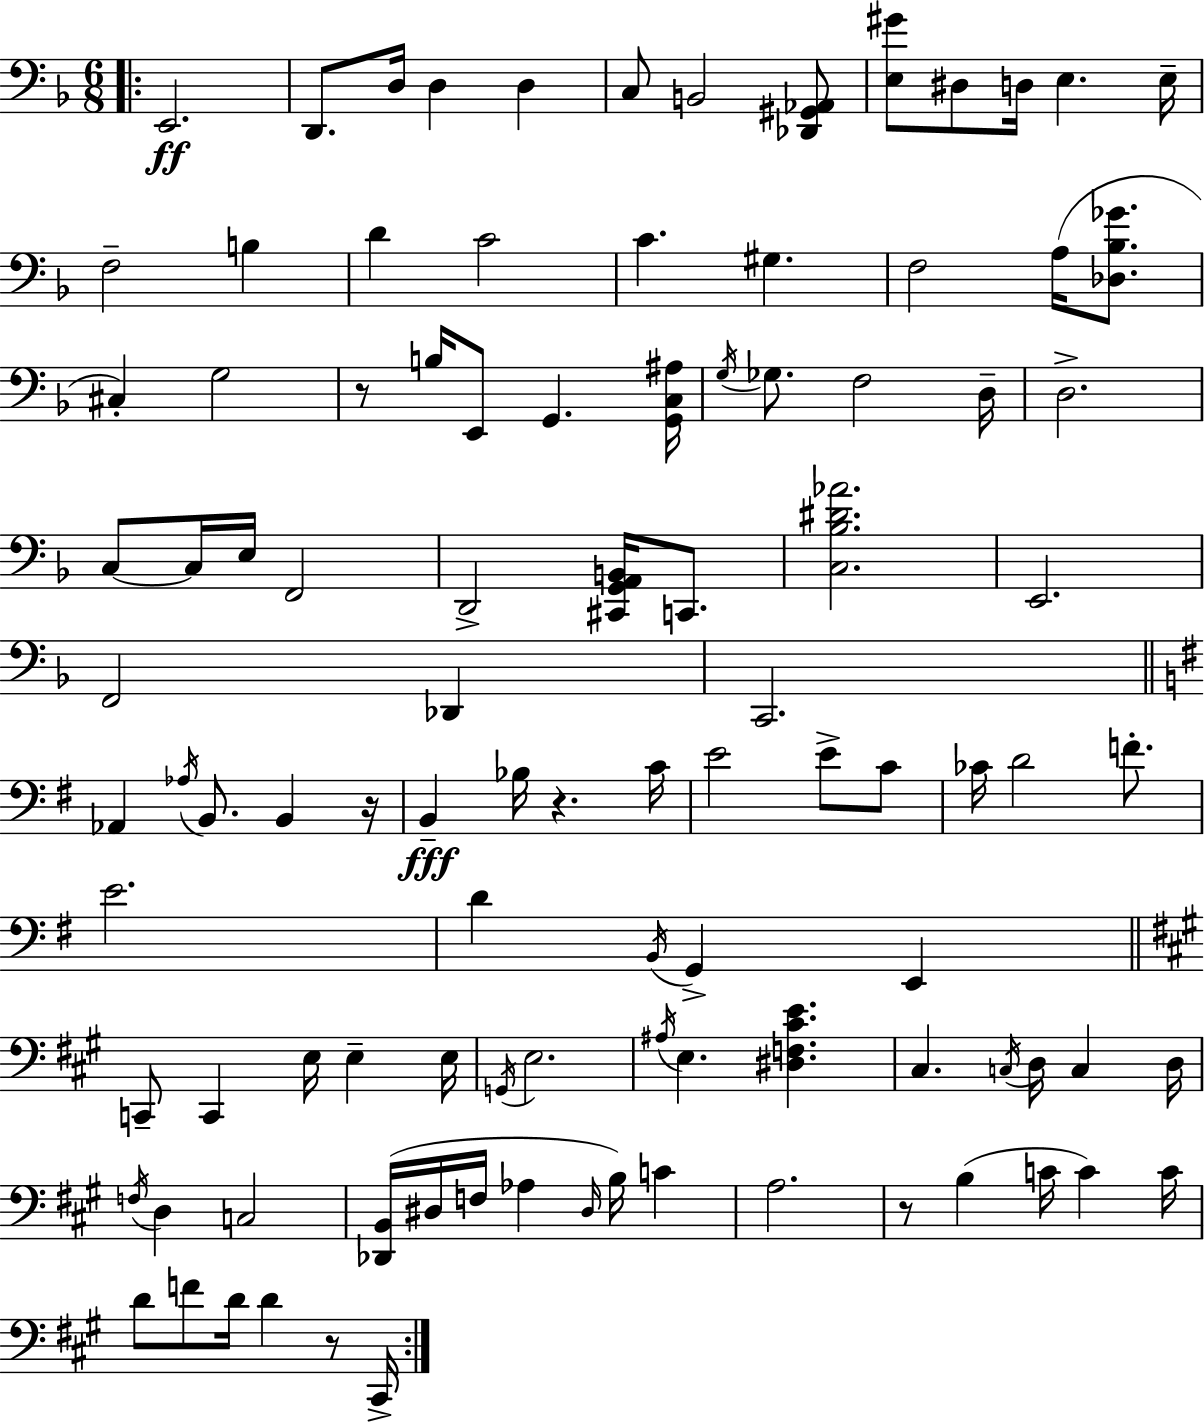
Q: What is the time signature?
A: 6/8